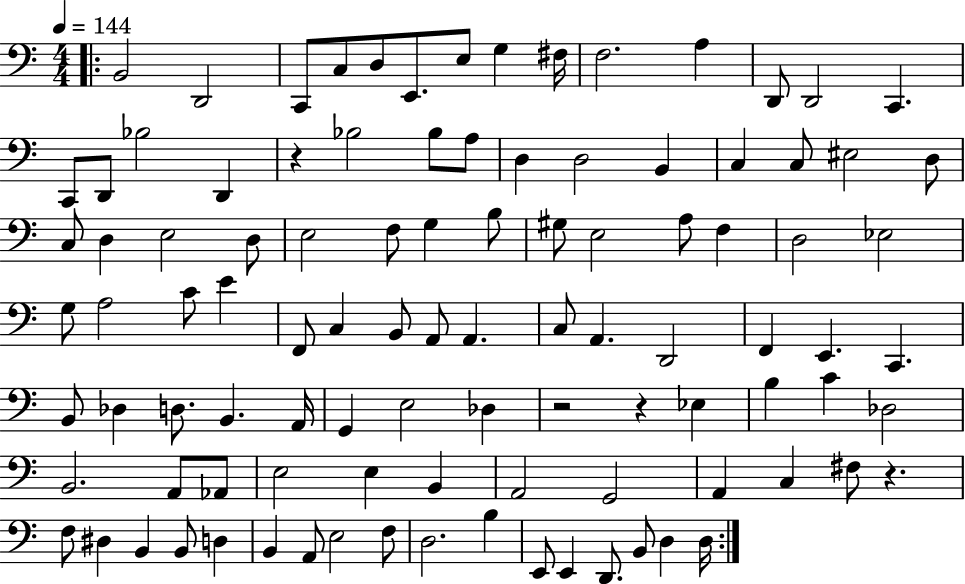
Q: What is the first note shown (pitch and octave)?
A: B2